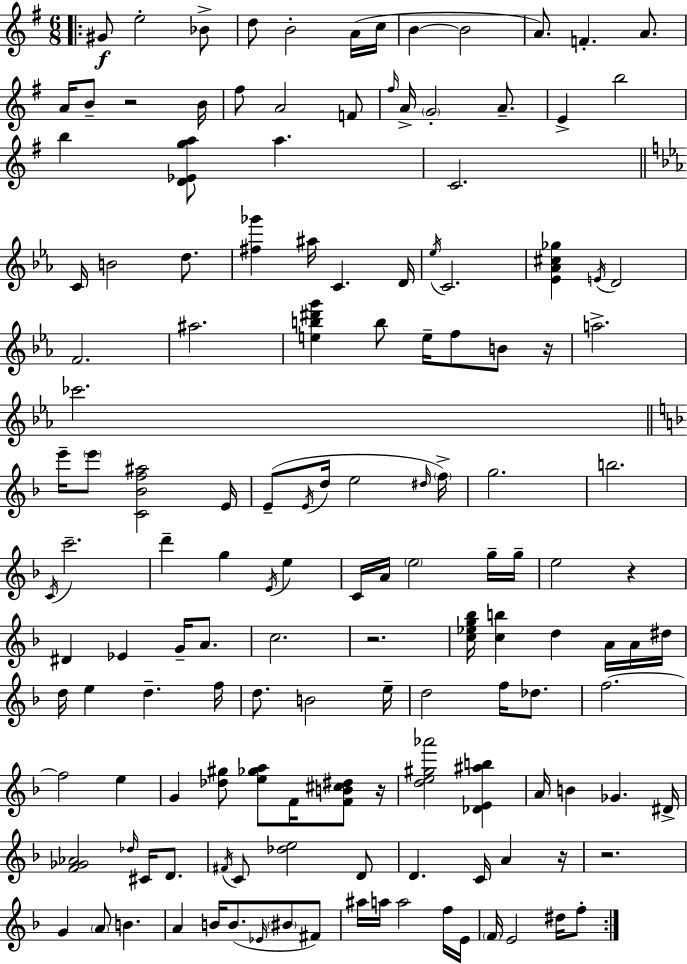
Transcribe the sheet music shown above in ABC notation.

X:1
T:
M:6/8
L:1/8
K:G
|: !f!^G .e4 !accent!_B | d .B4 (A/2 c/2 | B2- B4 | A3/2) .=F3 A3/2 |
A/2 !tenuto!B z4 B/2 | f A4 =F | {f/2} !accent!A/2 .G4 !tenuto!A3/2 | !accent!E2 b4 |
b2 [D_Ega] a3 | C6 ||
K:Eb
C/2 =B4 d3/2 | [^f_g']2 ^a/2 C3 D/2 | {/e/2} C6 | [EA^c_g]2 {/=E/2} D4 |
F6 | ^a6 | [=e=b^d'g']2 =b !tenuto!=e/2 f =B z/2 | !accent!=a6 |
_c'6 ||
K:F
!tenuto!e'/2 e' [CBf^a]4 E/2 | (!tenuto!E {/E/2} d/2 e4 {^d/2} !accent!f/2) | g6 | =b6 |
{/C/2} !tenuto!c'6 | !tenuto!d'2 g2 {/E/2} e2 | C/2 A/2 e4 !tenuto!g/2 !tenuto!g/2 | e4 z2 |
^D2 _E2 !tenuto!G/2 A3/2 | c6 | z6 | [c_egb]/2 [c=b]2 d2 A/2 A/2 ^d/2 |
d/2 e2 !tenuto!d3 f/2 | d3/2 =B4 !tenuto!e/2 | d4 f/2 _d3/2 | f6- |
f4 e2 | G2 [_d^g] [e_ga] F/2 [F=B^c^d] z/2 | [de^g_a']4 [_DE^a=b]2 | A/2 =B2 _G3 !accent!^D/2 |
[F_G_A]4 {_d/2} ^C/2 =D3/2 | {/^F/2} C [_de]4 =D | D3 C/2 A2 z/2 | z6 |
G2 A =B3 | A2 =B/2 (=B3/2 {_E/2} ^B ^F) | ^a/2 =a/2 =a4 f/2 E/2 | F/2 E4 ^d/2 .f :|